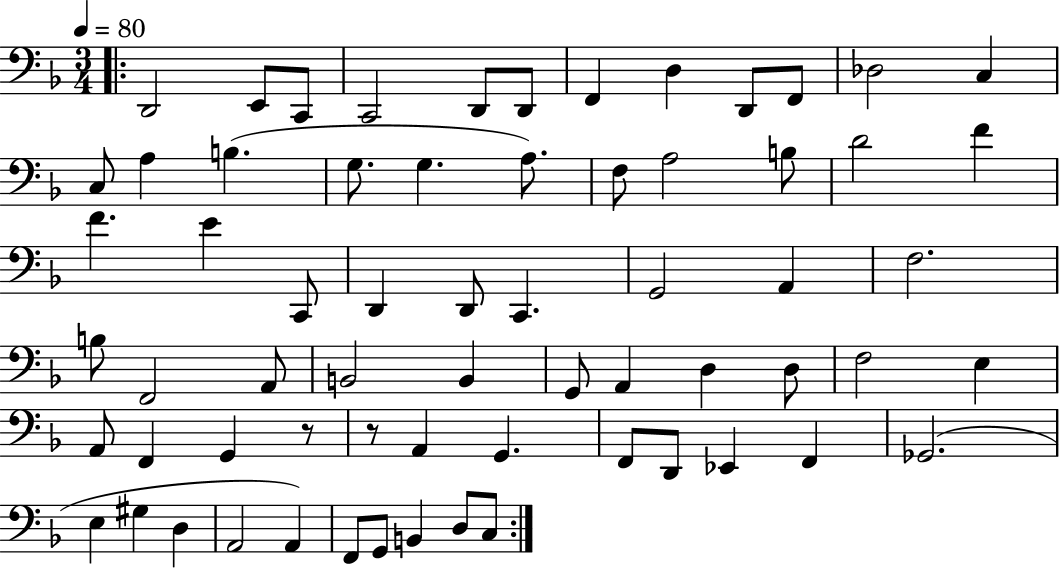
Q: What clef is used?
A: bass